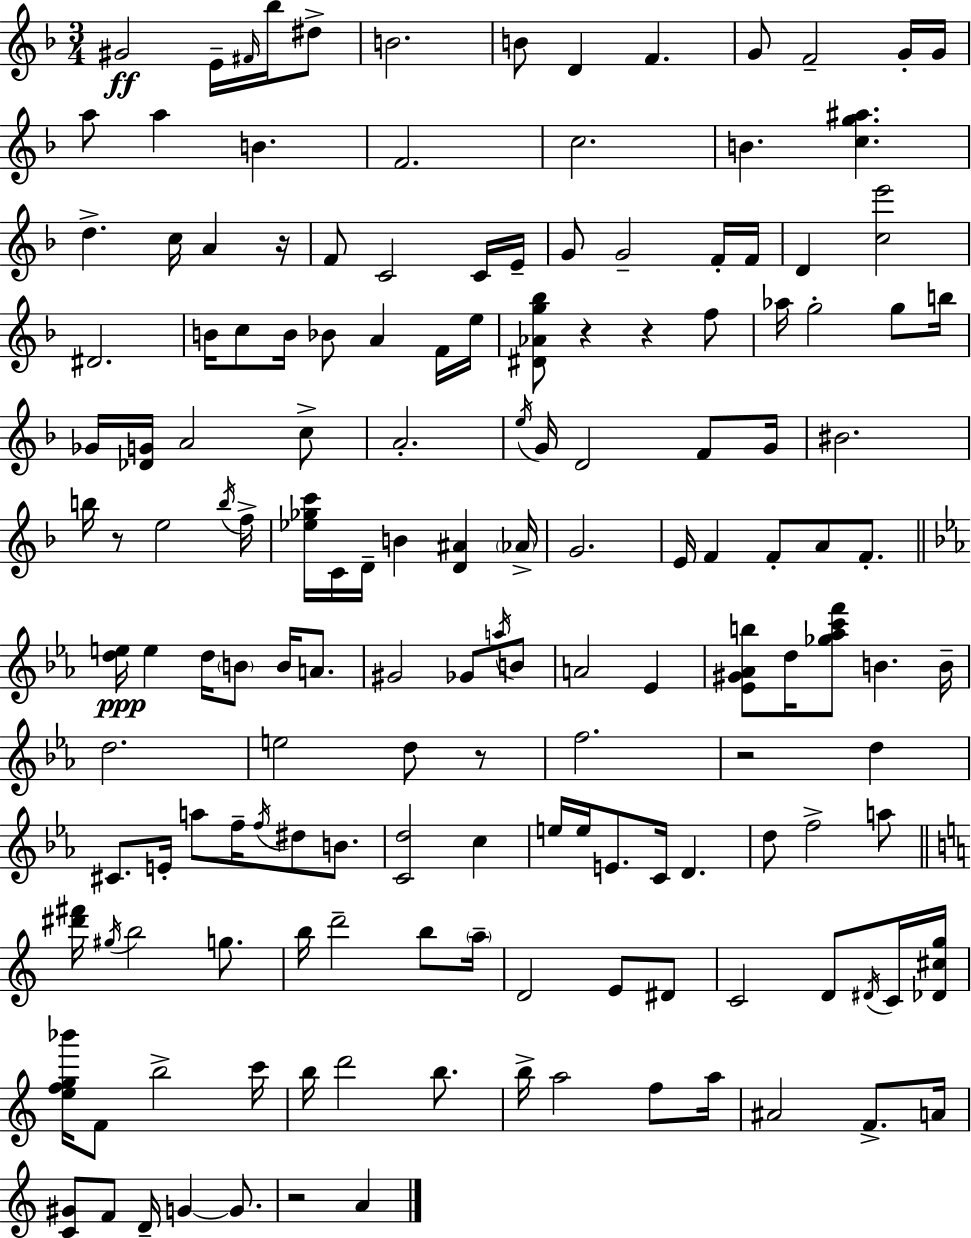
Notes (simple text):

G#4/h E4/s {F#4/s} Bb5/s D#5/e B4/h. B4/e D4/q F4/q. G4/e F4/h G4/s G4/s A5/e A5/q B4/q. F4/h. C5/h. B4/q. [C5,G5,A#5]/q. D5/q. C5/s A4/q R/s F4/e C4/h C4/s E4/s G4/e G4/h F4/s F4/s D4/q [C5,E6]/h D#4/h. B4/s C5/e B4/s Bb4/e A4/q F4/s E5/s [D#4,Ab4,G5,Bb5]/e R/q R/q F5/e Ab5/s G5/h G5/e B5/s Gb4/s [Db4,G4]/s A4/h C5/e A4/h. {E5/s} G4/s D4/h F4/e G4/s B#4/h. B5/s R/e E5/h {B5/s} F5/s [Eb5,Gb5,C6]/s C4/s D4/s B4/q [D4,A#4]/q Ab4/s G4/h. E4/s F4/q F4/e A4/e F4/e. [D5,E5]/s E5/q D5/s B4/e B4/s A4/e. G#4/h Gb4/e {A5/s} B4/e A4/h Eb4/q [Eb4,G#4,Ab4,B5]/e D5/s [Gb5,Ab5,C6,F6]/e B4/q. B4/s D5/h. E5/h D5/e R/e F5/h. R/h D5/q C#4/e. E4/s A5/e F5/s {F5/s} D#5/e B4/e. [C4,D5]/h C5/q E5/s E5/s E4/e. C4/s D4/q. D5/e F5/h A5/e [D#6,F#6]/s {G#5/s} B5/h G5/e. B5/s D6/h B5/e A5/s D4/h E4/e D#4/e C4/h D4/e {D#4/s} C4/s [Db4,C#5,G5]/s [E5,F5,G5,Bb6]/s F4/e B5/h C6/s B5/s D6/h B5/e. B5/s A5/h F5/e A5/s A#4/h F4/e. A4/s [C4,G#4]/e F4/e D4/s G4/q G4/e. R/h A4/q